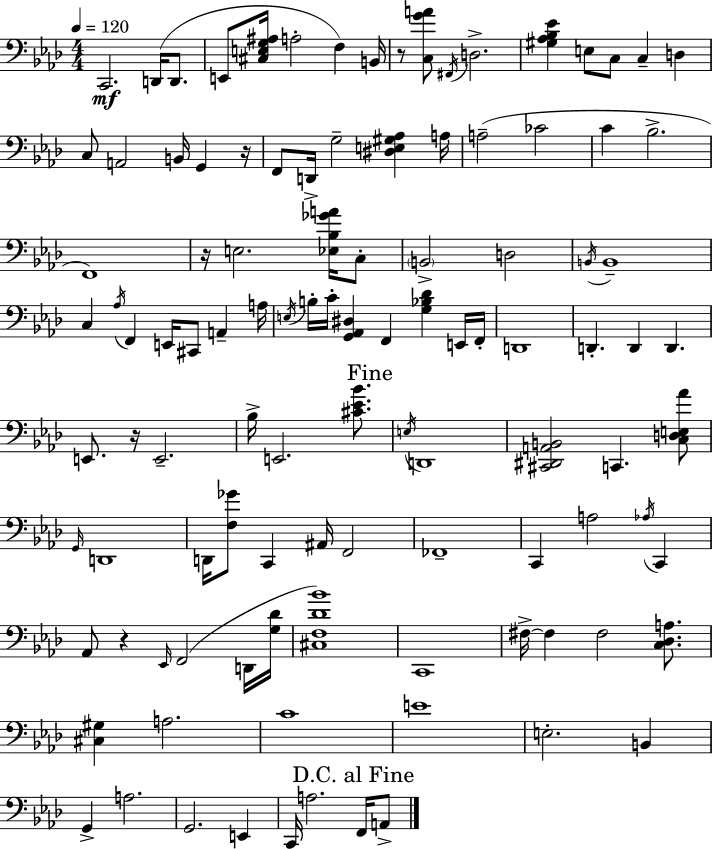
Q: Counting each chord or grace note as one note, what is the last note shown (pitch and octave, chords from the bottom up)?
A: A2